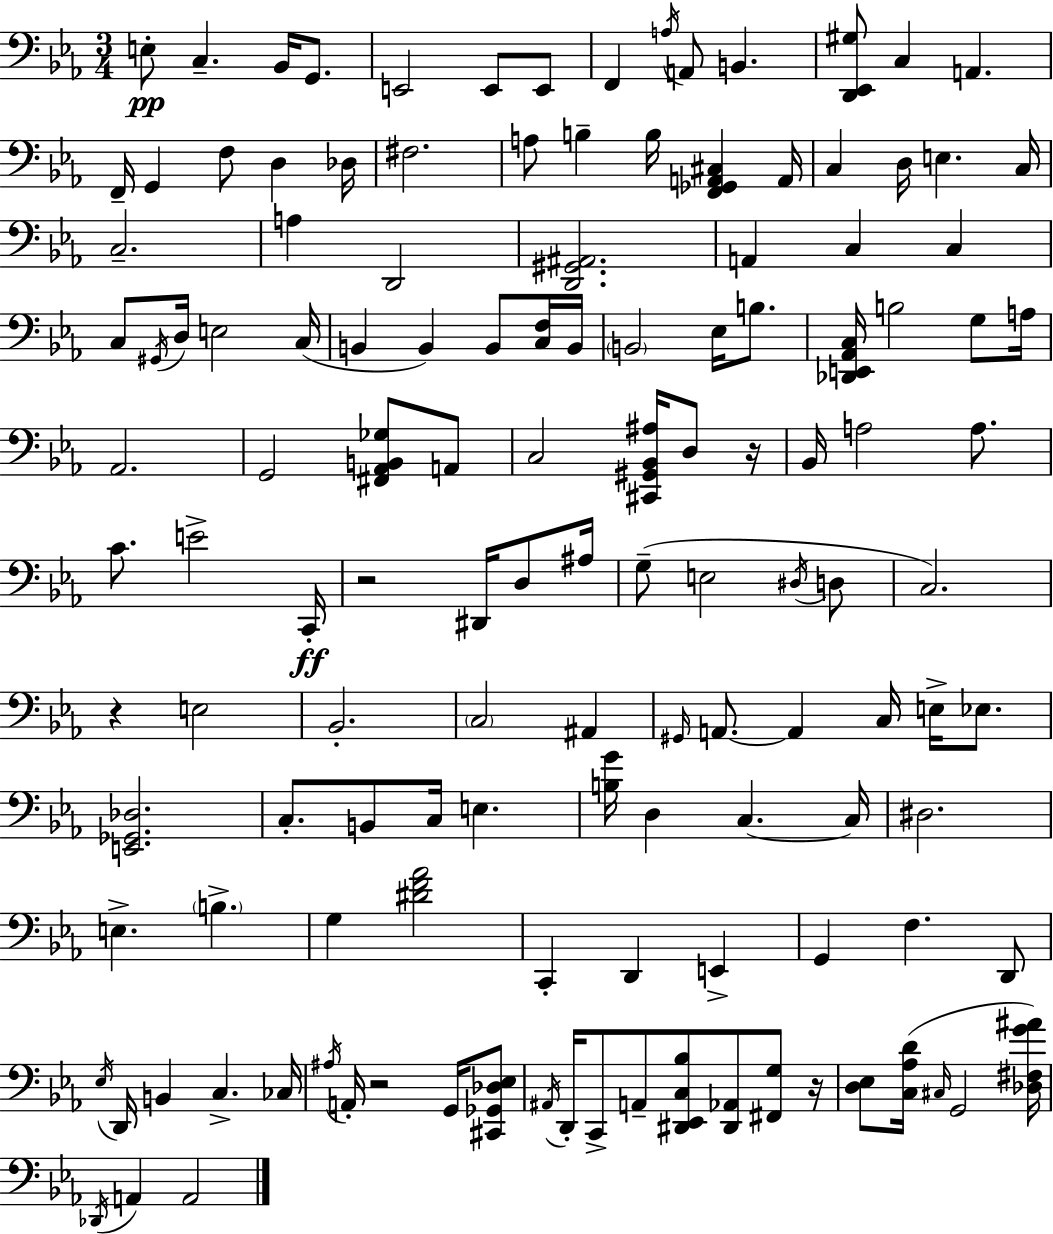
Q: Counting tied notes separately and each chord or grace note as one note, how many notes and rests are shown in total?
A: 133